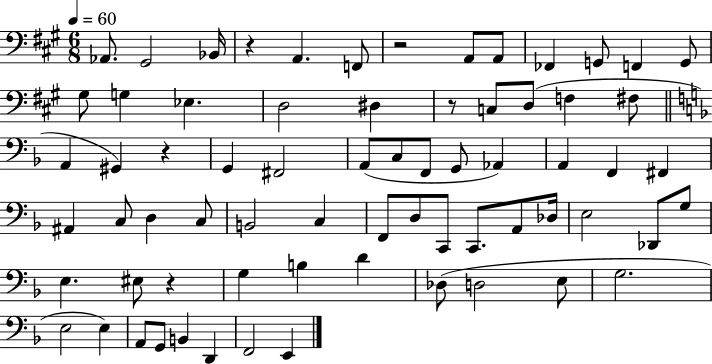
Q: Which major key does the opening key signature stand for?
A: A major